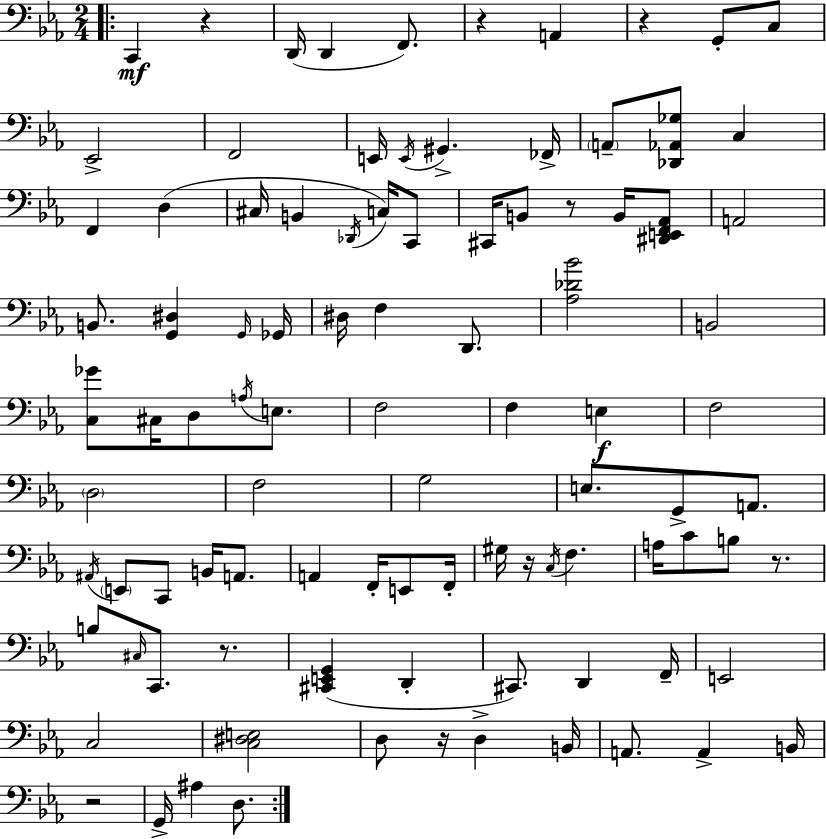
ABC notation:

X:1
T:
M:2/4
L:1/8
K:Eb clef=bass
|: !mf!C,,2 z2 | (D,,/2 D,,2 F,,3/2) | z2 =A,,2 | z2 .G,, C, |
!accent!E,,4 | F,,4 | =E,,/2 {/=E,,/2} !accent!^G,,3 !accent!_F,,/2 | !tenuto!=A,, [_D,,_A,,_G,] C,2 |
F,,2 (D,2 | ^C,/2 =B,,2 {/_D,,/2} =C,/2) =C,, | ^C,,/2 =B,, z =B,,/2 [^D,,=E,,F,,A,,] | =A,,4 |
=B,,3/2 [G,,^D,]2 {G,,/2} _G,,/2 | ^D,/2 F,2 =D,,3/2 | [A,_DB]4 | =B,,4 |
[C,_G] ^C,/2 D, {/=A,/2} =E,3/2 | F,4 | F,2 !f!=E,2 | F,4 |
D,4 | F,4 | G,4 | =E,3/2 !accent!G,, =A,,3/2 |
{/^A,,/2} =E,, C,, =B,,/2 =A,,3/2 | =A,,2 .F,,/2 =E,, .F,,/2 | ^G,/2 z/2 {/C,/2} F,3 | =A,/2 C =B, z3/2 |
=B, {^C,/2} =C,,3/2 z3/2 | ([^C,,=E,,G,,]2 .D,,2 | ^C,,3/2) D,,2 !tenuto!F,,/2 | =E,,4 |
C,4 | [C,^D,=E,]4 | D, z/2 !accent!D,2 =B,,/2 | =A,,3/2 !accent!=A,,2 =B,,/2 |
z4 | !accent!G,,/2 ^A,2 D,3/2 :|